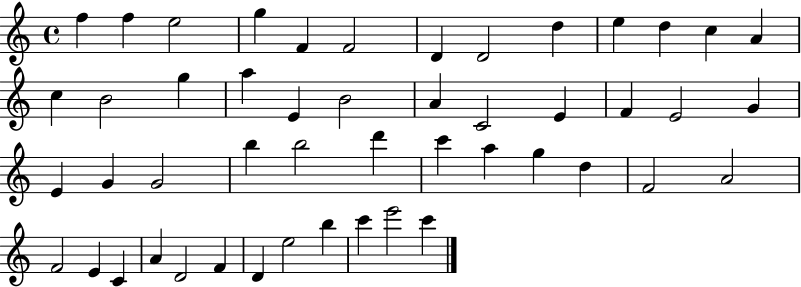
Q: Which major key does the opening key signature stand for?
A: C major